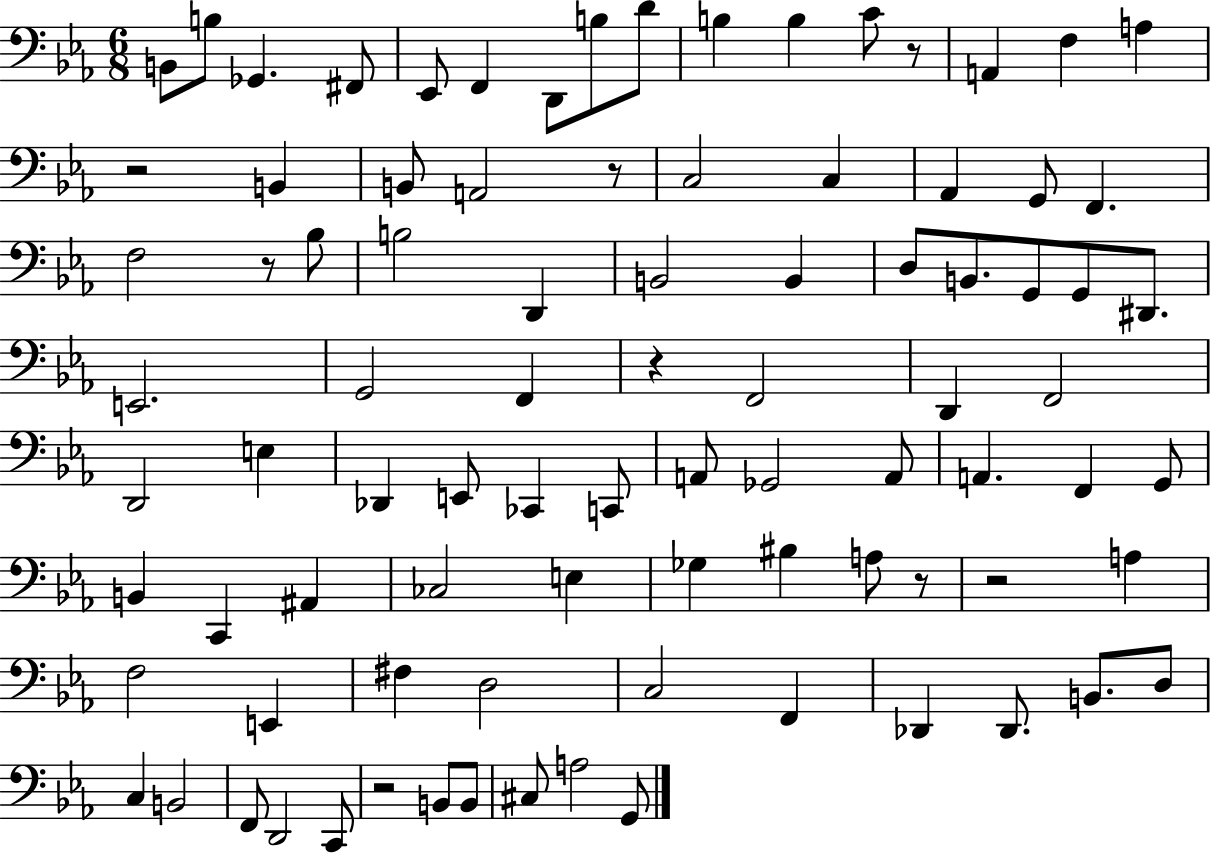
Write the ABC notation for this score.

X:1
T:
M:6/8
L:1/8
K:Eb clef=bass
=B,, =B, _G,,3 ^F,, | E,, F,,2 D,, =B, D | =B,2 =B,2 C z | =A,,2 F,2 =A,2 |
z4 =B,,2 | =B,, =A,,4 z | C,4 C,2 | A,,2 G,, F,,3 |
F,4 z B, | =B,4 D,,2 | =B,,4 =B,,2 | D, =B,,3/2 G,, G,, ^D,,3/2 |
=E,,6 | G,,4 F,,2 | z2 F,,4 | D,,2 F,,4 |
D,,4 =E,2 | _D,,2 =E,, _C,,2 =C,, | =A,, _G,,4 =A,, | =A,,3 F,,2 G,, |
=B,,2 C,,2 ^A,,2 | _C,4 =E,2 | _G,2 ^B,2 =A, z | z4 =A,2 |
F,4 =E,,2 | ^F,2 D,4 | C,4 F,,2 | _D,,2 _D,,3/2 =B,,3/2 =D, |
C,2 =B,,4 | F,, D,,4 C,, | z4 =B,, =B,, | ^C, =A,4 G,, |]